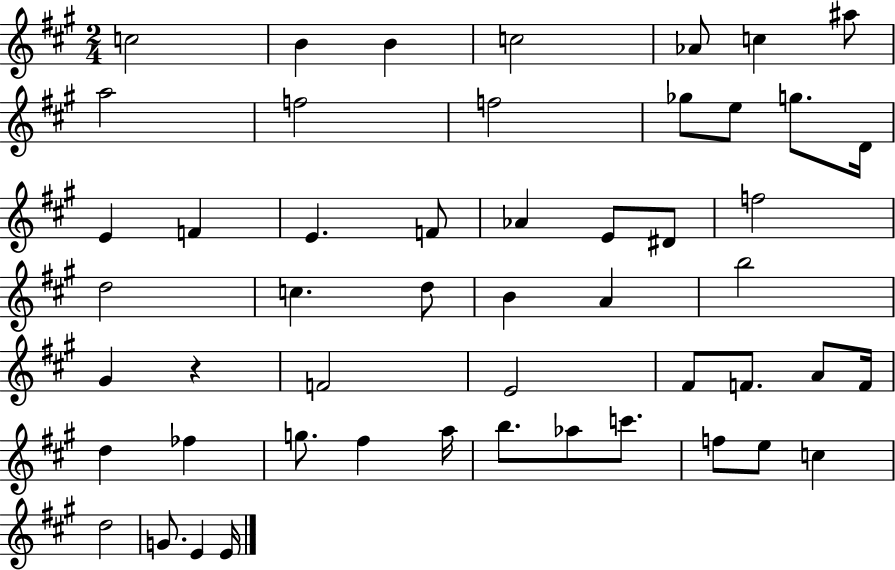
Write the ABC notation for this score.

X:1
T:
M:2/4
L:1/8
K:A
=c4 | B2 B2 | =c4 | _A =c2 ^a |
a4 | =f4 | =f4 | _g e =g3/2 D/2 |
E2 =F2 | E3 =F | _A2 E ^D | =f4 |
d4 | =c3 d | B2 A2 | b4 |
G2 z2 | =F4 | E4 | F =F3/2 A =F/2 |
d2 _f2 | =g3/2 f2 a/2 | b3/2 _a =c'3/2 | =f e =c2 |
d4 | =G3/2 E2 E/2 |]